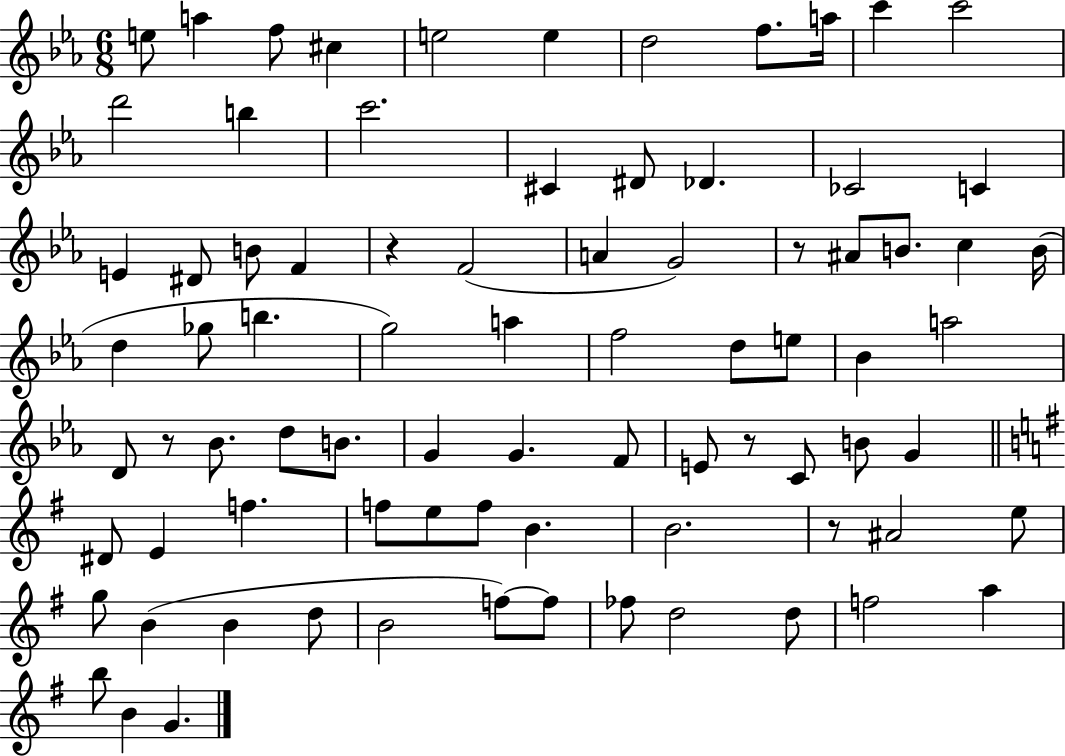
{
  \clef treble
  \numericTimeSignature
  \time 6/8
  \key ees \major
  e''8 a''4 f''8 cis''4 | e''2 e''4 | d''2 f''8. a''16 | c'''4 c'''2 | \break d'''2 b''4 | c'''2. | cis'4 dis'8 des'4. | ces'2 c'4 | \break e'4 dis'8 b'8 f'4 | r4 f'2( | a'4 g'2) | r8 ais'8 b'8. c''4 b'16( | \break d''4 ges''8 b''4. | g''2) a''4 | f''2 d''8 e''8 | bes'4 a''2 | \break d'8 r8 bes'8. d''8 b'8. | g'4 g'4. f'8 | e'8 r8 c'8 b'8 g'4 | \bar "||" \break \key e \minor dis'8 e'4 f''4. | f''8 e''8 f''8 b'4. | b'2. | r8 ais'2 e''8 | \break g''8 b'4( b'4 d''8 | b'2 f''8~) f''8 | fes''8 d''2 d''8 | f''2 a''4 | \break b''8 b'4 g'4. | \bar "|."
}